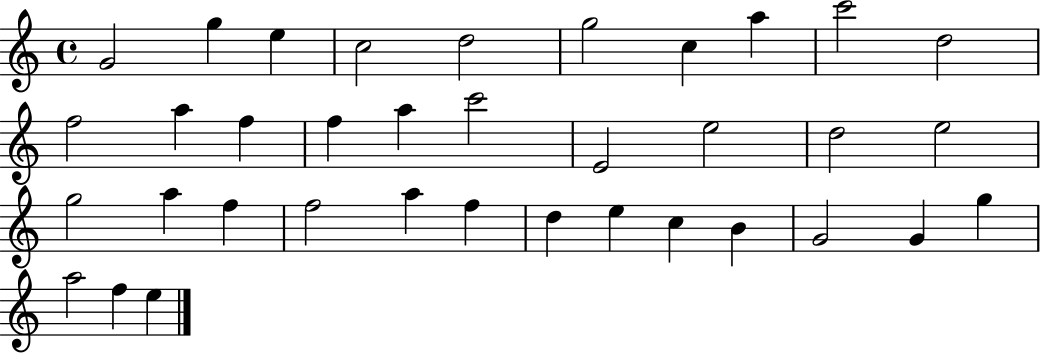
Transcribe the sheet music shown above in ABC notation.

X:1
T:
M:C
L:1/8
K:C
G4 g2 e2 | c4 d4 | g4 c2 a2 | c'4 d4 |
f4 a2 f2 | f2 a2 c'4 | E4 e4 | d4 e4 |
g4 a2 f2 | f4 a2 f2 | d2 e2 c2 B2 | G4 G2 g2 |
a4 f2 e2 |]